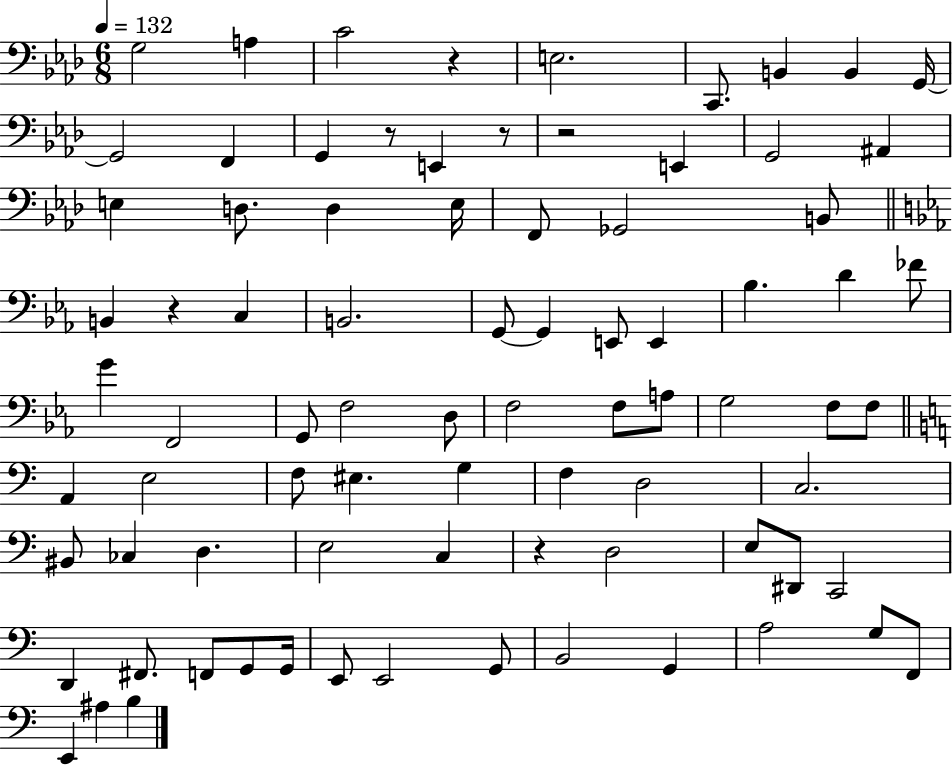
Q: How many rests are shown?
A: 6